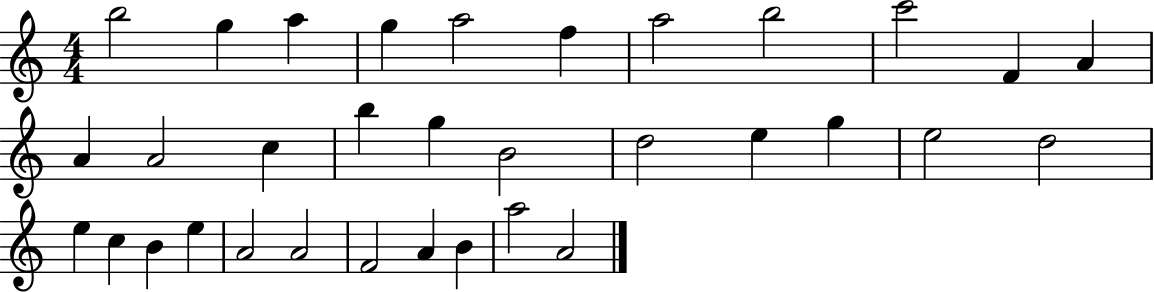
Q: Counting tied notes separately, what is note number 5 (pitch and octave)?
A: A5